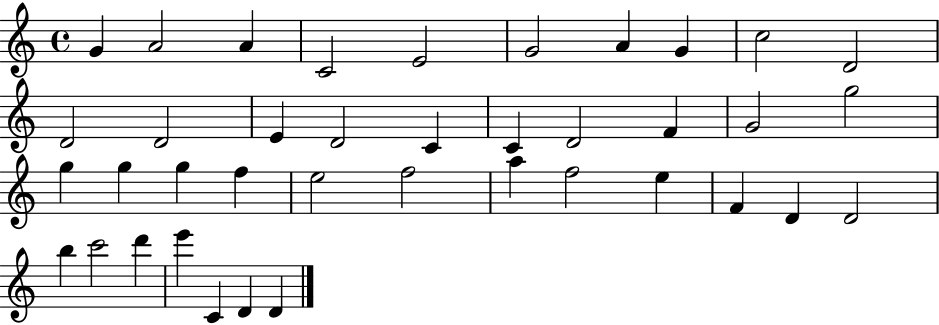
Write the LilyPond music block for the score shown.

{
  \clef treble
  \time 4/4
  \defaultTimeSignature
  \key c \major
  g'4 a'2 a'4 | c'2 e'2 | g'2 a'4 g'4 | c''2 d'2 | \break d'2 d'2 | e'4 d'2 c'4 | c'4 d'2 f'4 | g'2 g''2 | \break g''4 g''4 g''4 f''4 | e''2 f''2 | a''4 f''2 e''4 | f'4 d'4 d'2 | \break b''4 c'''2 d'''4 | e'''4 c'4 d'4 d'4 | \bar "|."
}